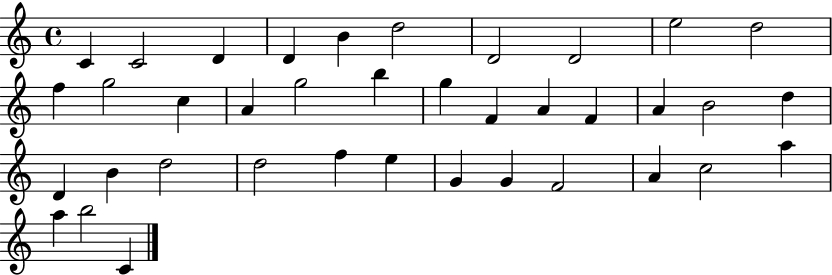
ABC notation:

X:1
T:
M:C
L:1/8
K:C
C2 C4 D2 | D2 B2 d4 | D4 D4 | e4 d4 |
f2 g4 c2 | A2 g4 b2 | g2 F2 A2 F2 | A2 B4 d2 |
D2 B2 d4 | d4 f2 e2 | G2 G2 F4 | A2 c4 a2 |
a2 b4 C2 |]